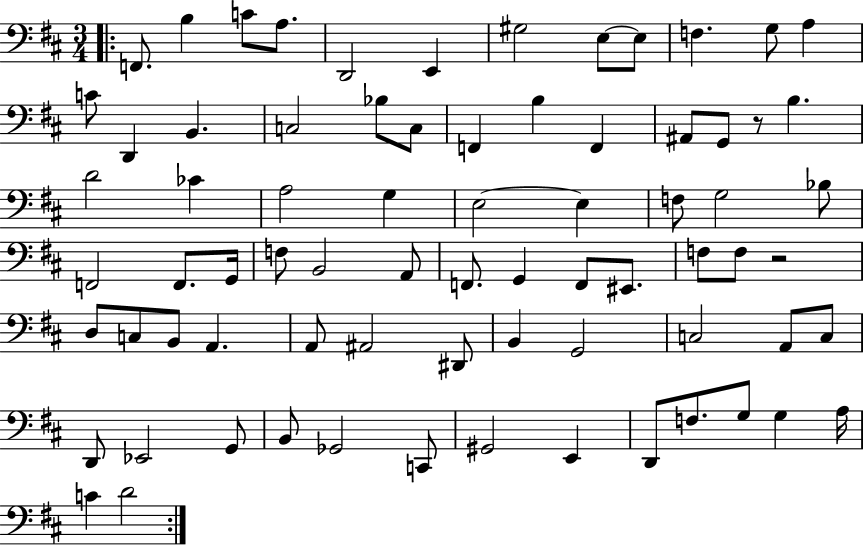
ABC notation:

X:1
T:
M:3/4
L:1/8
K:D clef=bass
|: =F,,3/2 B,2 =C A,3/2 | D,,4 E,,2 | ^G,4 E,- E, | =F,3 G, A,2 |
=C D,,2 B,,3 | =C,4 _B, =C, | =F,,2 B,2 =F,,2 | ^A,, G,, z B,3 |
D4 _C2 | A,4 G,2 | E,4- E,2 | =F, G,4 _B, |
=F,,4 =F,,3/2 G,,/2 | =F, B,,4 A,, | =F,,3/2 G,,2 =F,, ^E,,3/2 | =F, =F, z4 |
D, =C, B,, A,,3 | A,, ^A,,4 ^D,, | B,,2 G,,4 | =C,4 A,, =C, |
D,, _E,,4 G,, | B,, _G,,4 =C,, | ^G,,4 E,,2 | D,, =F,3/2 G, G,2 A,/2 |
=C2 D4 :|